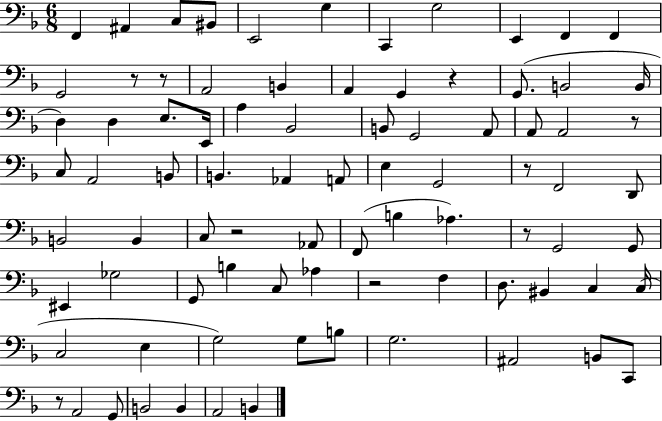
F2/q A#2/q C3/e B#2/e E2/h G3/q C2/q G3/h E2/q F2/q F2/q G2/h R/e R/e A2/h B2/q A2/q G2/q R/q G2/e. B2/h B2/s D3/q D3/q E3/e. E2/s A3/q Bb2/h B2/e G2/h A2/e A2/e A2/h R/e C3/e A2/h B2/e B2/q. Ab2/q A2/e E3/q G2/h R/e F2/h D2/e B2/h B2/q C3/e R/h Ab2/e F2/e B3/q Ab3/q. R/e G2/h G2/e E#2/q Gb3/h G2/e B3/q C3/e Ab3/q R/h F3/q D3/e. B#2/q C3/q C3/s C3/h E3/q G3/h G3/e B3/e G3/h. A#2/h B2/e C2/e R/e A2/h G2/e B2/h B2/q A2/h B2/q